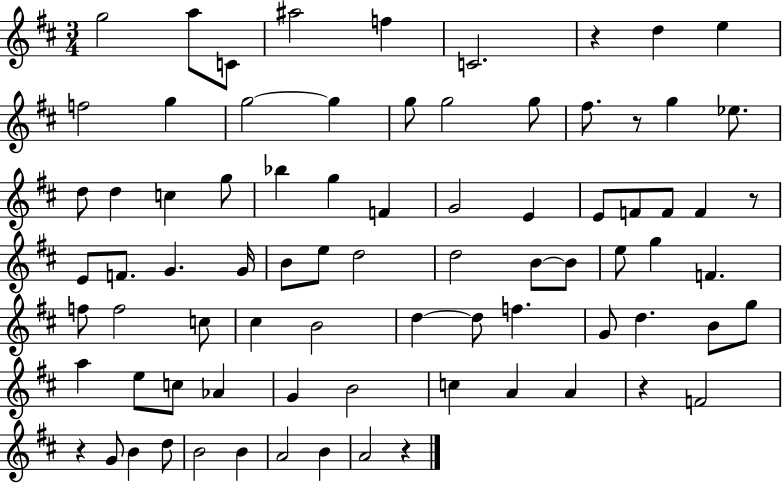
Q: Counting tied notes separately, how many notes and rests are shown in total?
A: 80